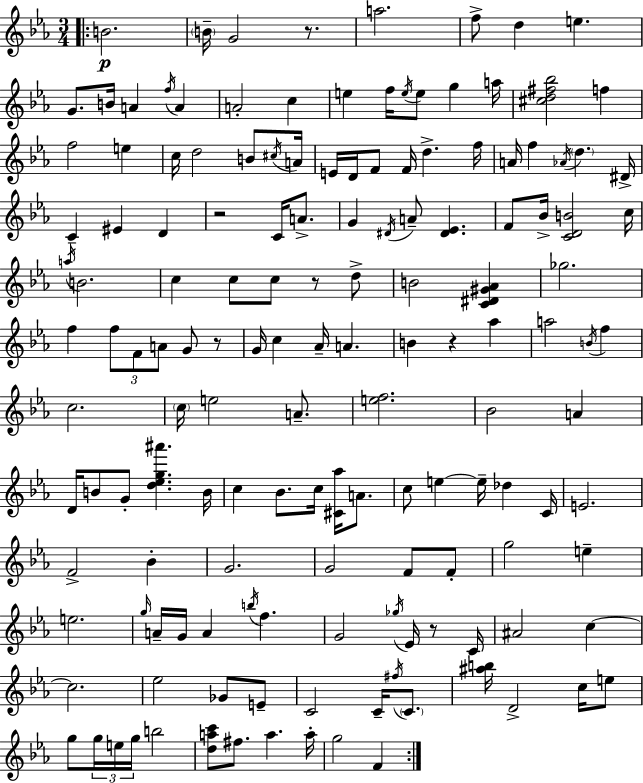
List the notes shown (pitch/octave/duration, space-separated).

B4/h. B4/s G4/h R/e. A5/h. F5/e D5/q E5/q. G4/e. B4/s A4/q {F5/s} A4/q A4/h C5/q E5/q F5/s {E5/s} E5/e G5/q A5/s [C#5,D5,F#5,Bb5]/h F5/q F5/h E5/q C5/s D5/h B4/e {C#5/s} A4/s E4/s D4/s F4/e F4/s D5/q. F5/s A4/s F5/q {Ab4/s} D5/q. D#4/s C4/q E#4/q D4/q R/h C4/s A4/e. G4/q {D#4/s} A4/e [D#4,Eb4]/q. F4/e Bb4/s [C4,D4,B4]/h C5/s {A5/s} B4/h. C5/q C5/e C5/e R/e D5/e B4/h [C4,D#4,G#4,Ab4]/q Gb5/h. F5/q 3(F5/e F4/e A4/e) G4/e R/e G4/s C5/q Ab4/s A4/q. B4/q R/q Ab5/q A5/h {B4/s} F5/q C5/h. C5/s E5/h A4/e. [E5,F5]/h. Bb4/h A4/q D4/s B4/e G4/e [D5,Eb5,G5,A#6]/q. B4/s C5/q Bb4/e. C5/s [C#4,Ab5]/s A4/e. C5/e E5/q E5/s Db5/q C4/s E4/h. F4/h Bb4/q G4/h. G4/h F4/e F4/e G5/h E5/q E5/h. {G5/s} A4/s G4/s A4/q {B5/s} F5/q. G4/h {Gb5/s} Eb4/s R/e C4/s A#4/h C5/q C5/h. Eb5/h Gb4/e E4/e C4/h C4/s {F#5/s} C4/e. [A#5,B5]/s D4/h C5/s E5/e G5/e 3(G5/s E5/s G5/s) B5/h [D5,A5,C6]/e F#5/e. A5/q. A5/s G5/h F4/q